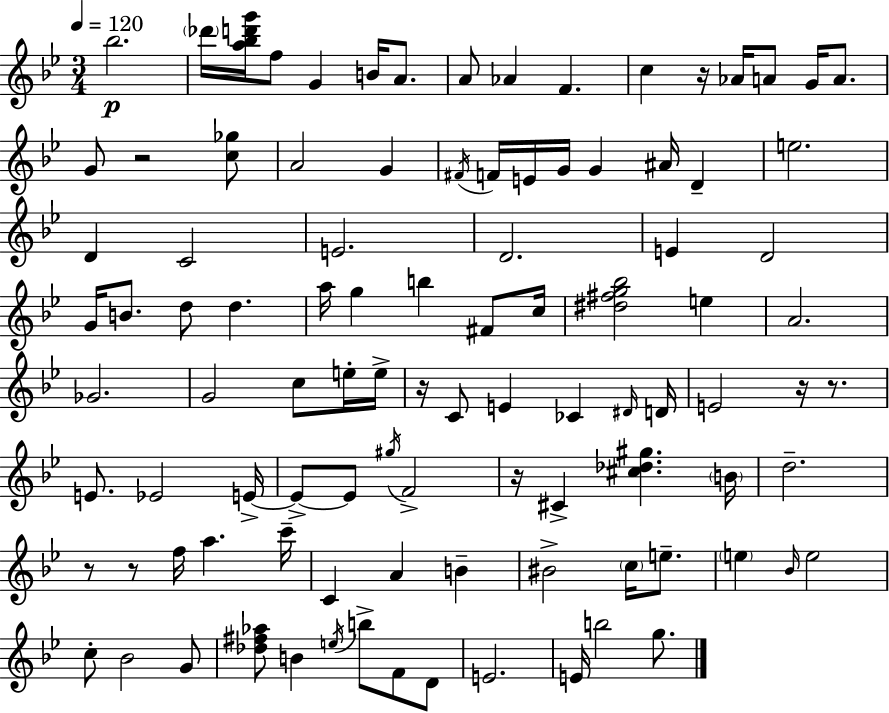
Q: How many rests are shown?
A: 8